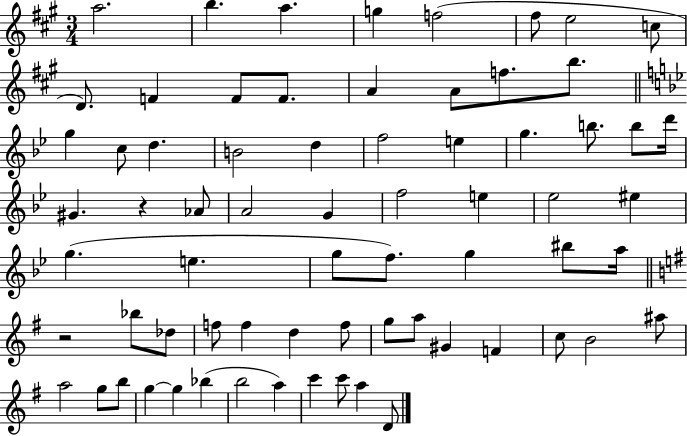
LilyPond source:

{
  \clef treble
  \numericTimeSignature
  \time 3/4
  \key a \major
  a''2. | b''4. a''4. | g''4 f''2( | fis''8 e''2 c''8 | \break d'8.) f'4 f'8 f'8. | a'4 a'8 f''8. b''8. | \bar "||" \break \key bes \major g''4 c''8 d''4. | b'2 d''4 | f''2 e''4 | g''4. b''8. b''8 d'''16 | \break gis'4. r4 aes'8 | a'2 g'4 | f''2 e''4 | ees''2 eis''4 | \break g''4.( e''4. | g''8 f''8.) g''4 bis''8 a''16 | \bar "||" \break \key e \minor r2 bes''8 des''8 | f''8 f''4 d''4 f''8 | g''8 a''8 gis'4 f'4 | c''8 b'2 ais''8 | \break a''2 g''8 b''8 | g''4~ g''4 bes''4( | b''2 a''4) | c'''4 c'''8 a''4 d'8 | \break \bar "|."
}